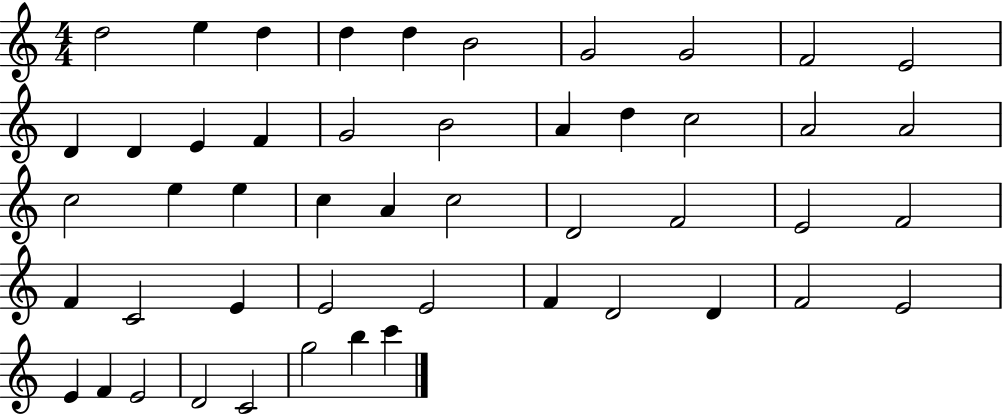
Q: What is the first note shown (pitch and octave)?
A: D5